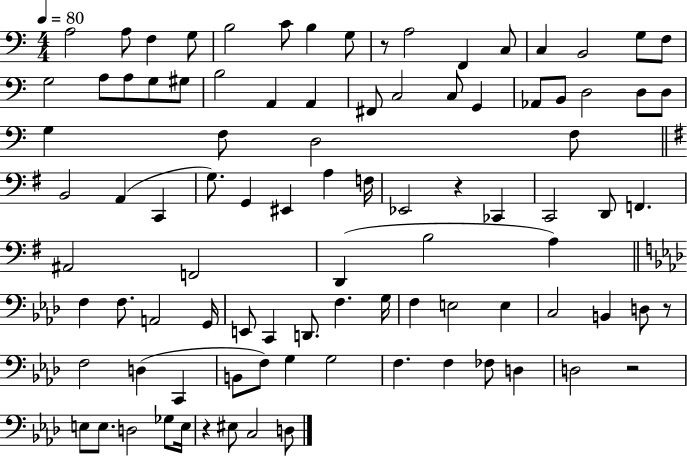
{
  \clef bass
  \numericTimeSignature
  \time 4/4
  \key c \major
  \tempo 4 = 80
  a2 a8 f4 g8 | b2 c'8 b4 g8 | r8 a2 f,4 c8 | c4 b,2 g8 f8 | \break g2 a8 a8 g8 gis8 | b2 a,4 a,4 | fis,8 c2 c8 g,4 | aes,8 b,8 d2 d8 d8 | \break g4 f8 d2 f8 | \bar "||" \break \key g \major b,2 a,4( c,4 | g8.) g,4 eis,4 a4 f16 | ees,2 r4 ces,4 | c,2 d,8 f,4. | \break ais,2 f,2 | d,4( b2 a4) | \bar "||" \break \key aes \major f4 f8. a,2 g,16 | e,8 c,4 d,8. f4. g16 | f4 e2 e4 | c2 b,4 d8 r8 | \break f2 d4( c,4 | b,8 f8) g4 g2 | f4. f4 fes8 d4 | d2 r2 | \break e8 e8. d2 ges8 e16 | r4 eis8 c2 d8 | \bar "|."
}